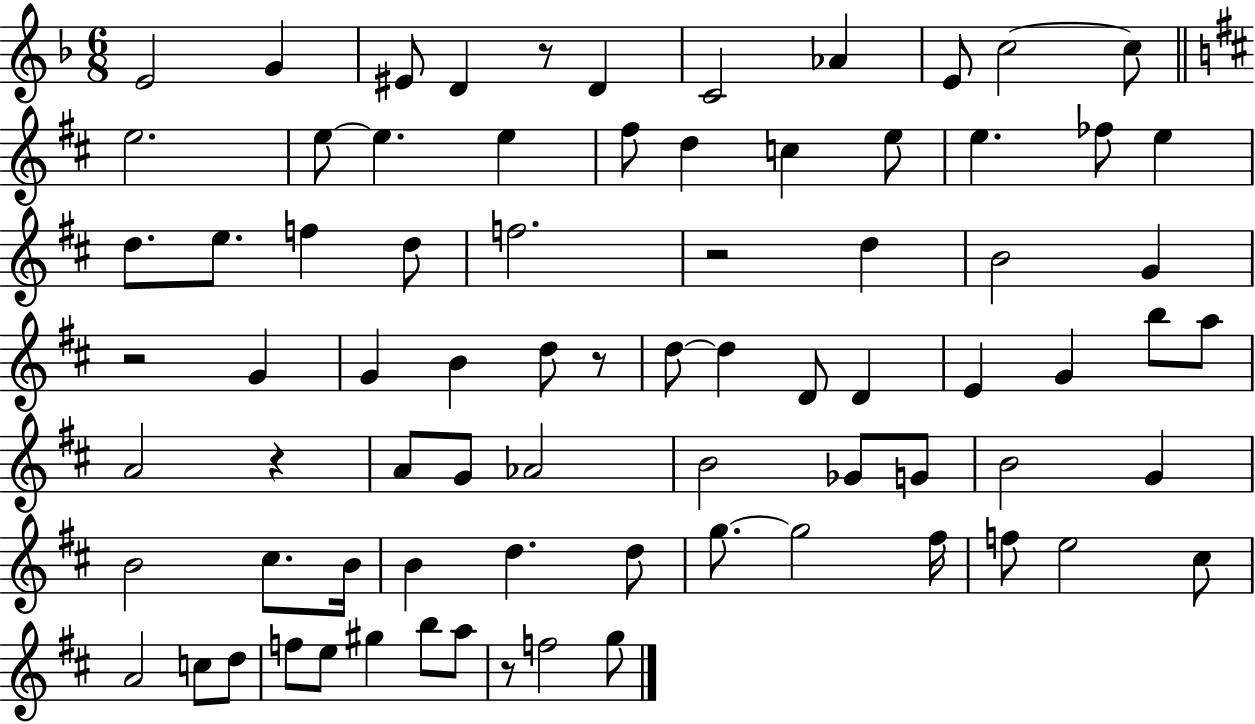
X:1
T:
M:6/8
L:1/8
K:F
E4 G2 | ^E D2 z D2 | C4 _A2 | E c4- c ||
K:Bm
e6 | e- e3 e2 | f d2 =c2 e | e3 _f e2 |
d3/2 e3/2 =f2 d | =f6 | z4 d2 | B4 G2 |
z4 G2 | G2 B2 d z | d- d2 D D2 | E2 G2 b a |
A4 z2 | A G _A4 | B4 _G =G | B4 G2 |
B4 c3/2 B/2 | B2 d3 d | g3/2- g4 f/2 | =f e4 c |
A4 =c d | =f e ^g2 b a | z =f4 g |]